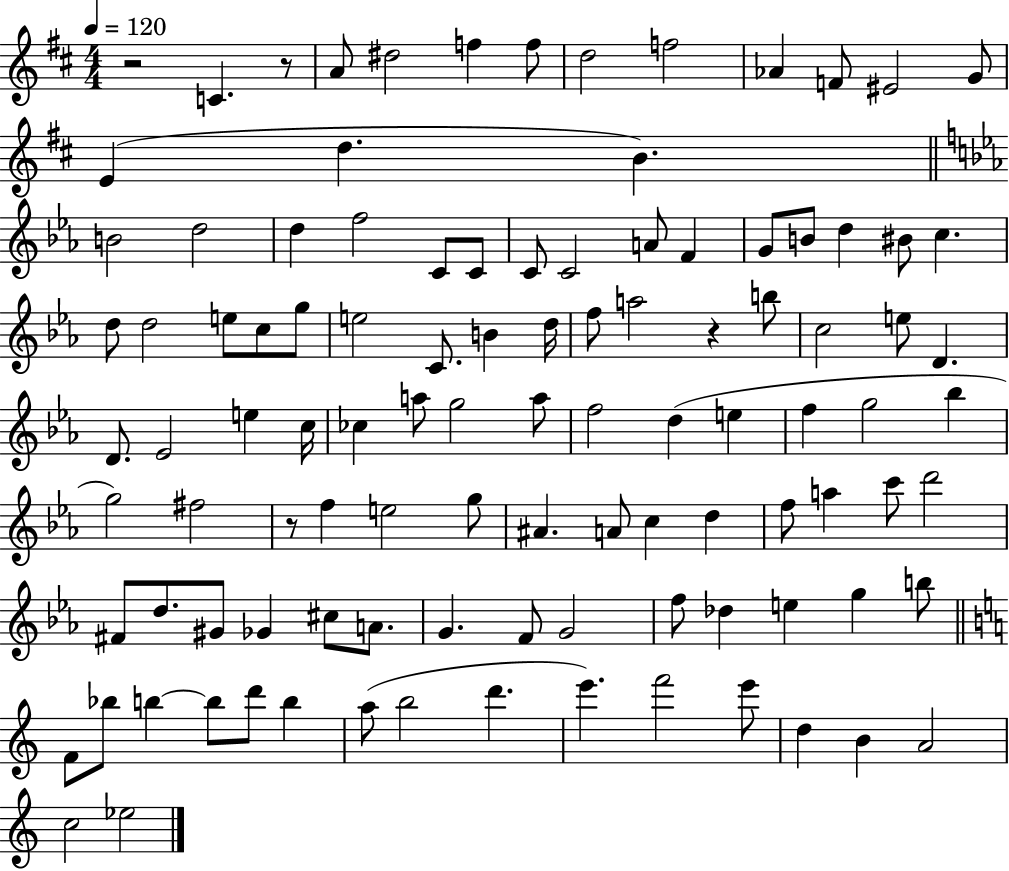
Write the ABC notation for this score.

X:1
T:
M:4/4
L:1/8
Q:1/4=120
K:D
z4 =C3 z | A ^d4 =f2 =f | d4 =f4 | _A2 =F ^E4 G |
(E2 d3 B3) ||
K:Cm
=B4 d4 | d2 f4 C C | C C4 =A F2 | G =B d2 ^B c3 |
d d4 =e c g | =e4 C3/2 =B2 d/2 | f =a4 z2 =b | c4 =e D3 |
D3/2 E4 =e2 c/2 | _c2 =a g4 =a | f4 (d2 =e2 | f2 g4 b2 |
g4) ^f4 | z f2 =e4 g | ^A3 =A c2 d2 | f =a2 c' d'4 |
^F d3/2 ^G _G2 ^c =A3/2 | G3 F G4 | f _d2 =e2 g2 =b ||
K:C
F _b =b2- =b d' =b2 | (a b4 d'3 | e'3) f'4 e' | d2 B2 A4 |
c4 _e4 |]